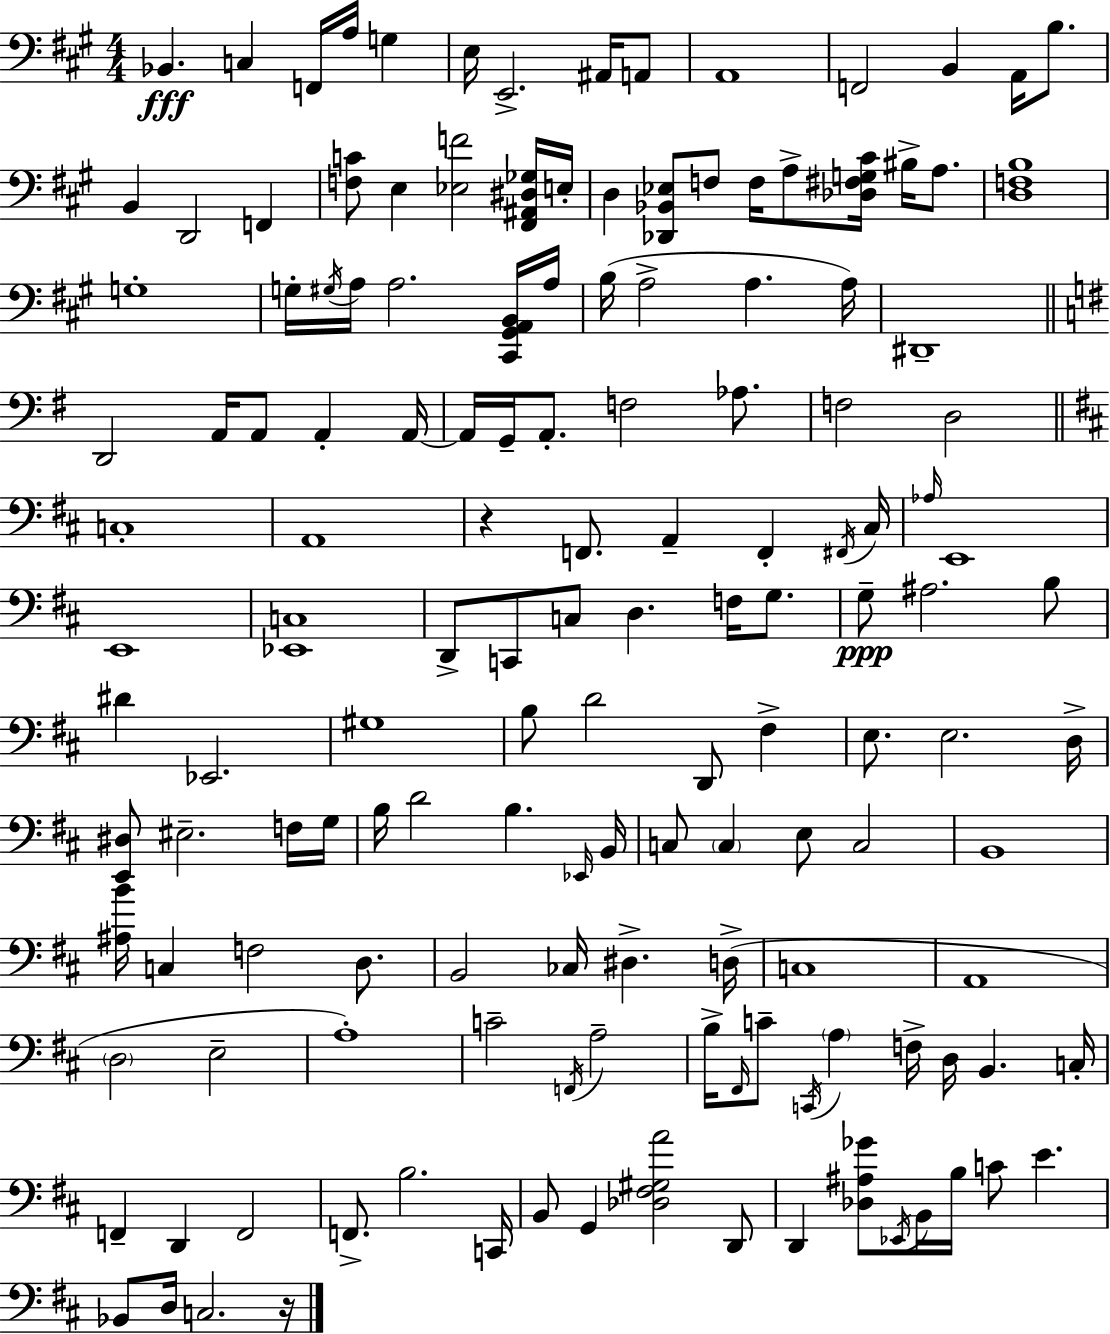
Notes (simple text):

Bb2/q. C3/q F2/s A3/s G3/q E3/s E2/h. A#2/s A2/e A2/w F2/h B2/q A2/s B3/e. B2/q D2/h F2/q [F3,C4]/e E3/q [Eb3,F4]/h [F#2,A#2,D#3,Gb3]/s E3/s D3/q [Db2,Bb2,Eb3]/e F3/e F3/s A3/e [Db3,F#3,G3,C#4]/s B#3/s A3/e. [D3,F3,B3]/w G3/w G3/s {G#3/s} A3/s A3/h. [C#2,G#2,A2,B2]/s A3/s B3/s A3/h A3/q. A3/s D#2/w D2/h A2/s A2/e A2/q A2/s A2/s G2/s A2/e. F3/h Ab3/e. F3/h D3/h C3/w A2/w R/q F2/e. A2/q F2/q {F#2/s} C#3/s {Ab3/s} E2/w E2/w [Eb2,C3]/w D2/e C2/e C3/e D3/q. F3/s G3/e. G3/e A#3/h. B3/e D#4/q Eb2/h. G#3/w B3/e D4/h D2/e F#3/q E3/e. E3/h. D3/s [E2,D#3]/e E#3/h. F3/s G3/s B3/s D4/h B3/q. {Eb2/s} B2/s C3/e C3/q E3/e C3/h B2/w [A#3,B4]/s C3/q F3/h D3/e. B2/h Cb3/s D#3/q. D3/s C3/w A2/w D3/h E3/h A3/w C4/h {F2/s} A3/h B3/s {F#2/s} C4/e {C2/s} A3/q F3/s D3/s B2/q. C3/s F2/q D2/q F2/h F2/e. B3/h. C2/s B2/e G2/q [Db3,F#3,G#3,A4]/h D2/e D2/q [Db3,A#3,Gb4]/e {Eb2/s} B2/s B3/s C4/e E4/q. Bb2/e D3/s C3/h. R/s